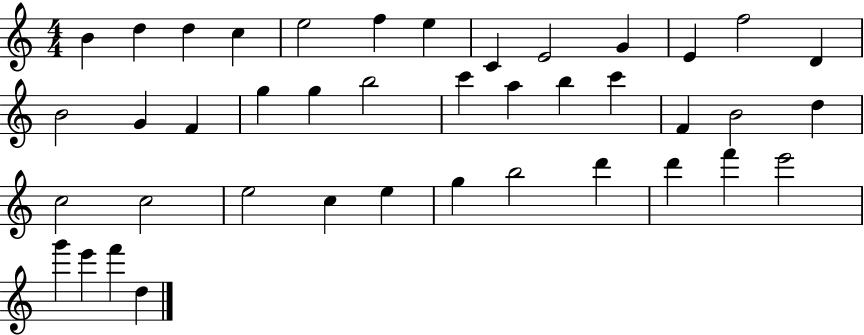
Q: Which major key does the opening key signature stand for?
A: C major